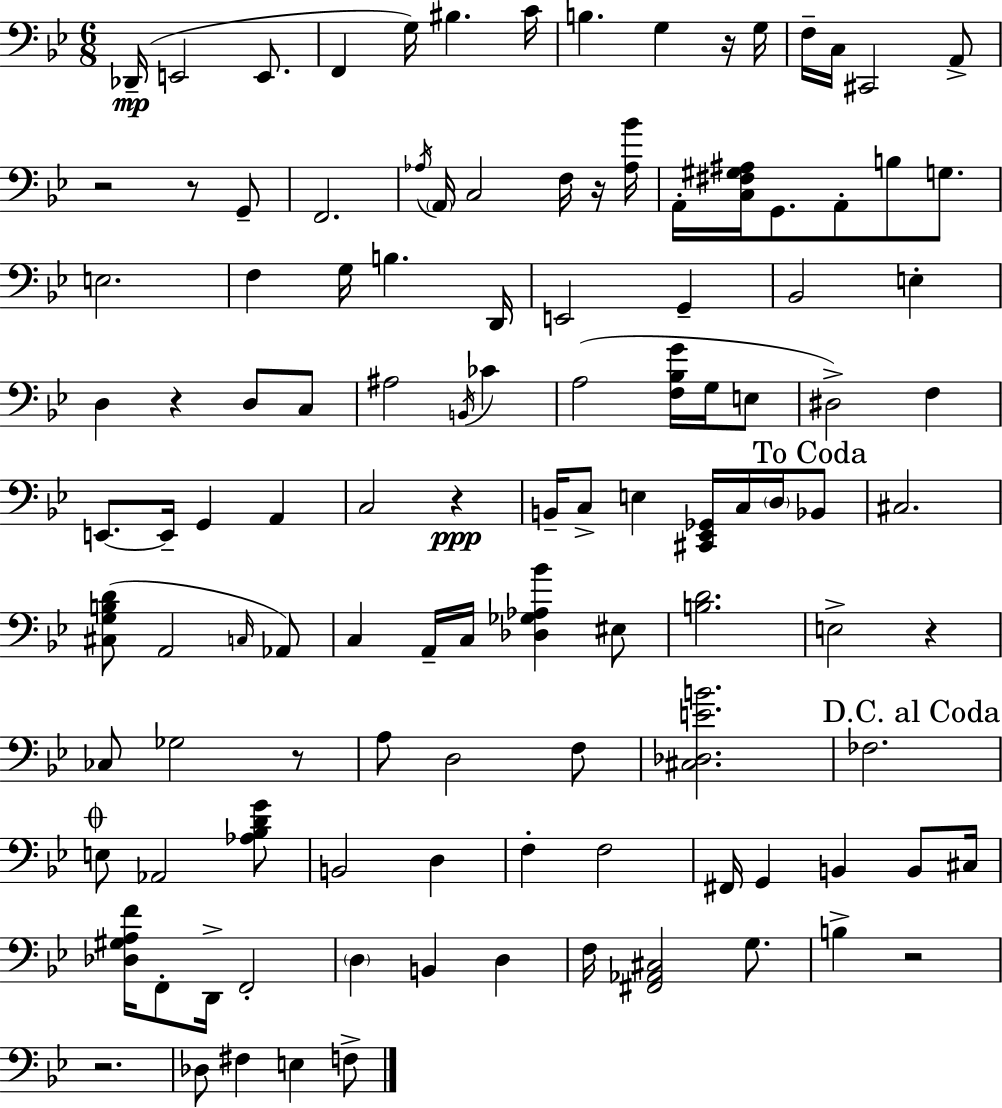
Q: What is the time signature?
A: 6/8